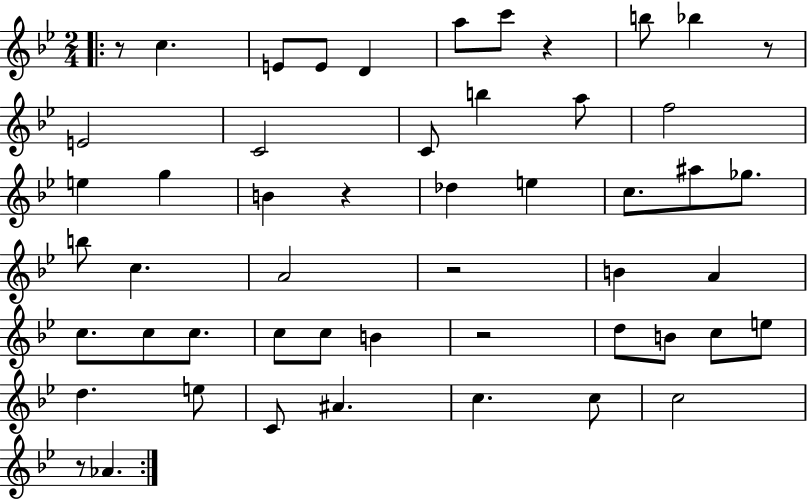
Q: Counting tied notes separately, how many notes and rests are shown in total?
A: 52